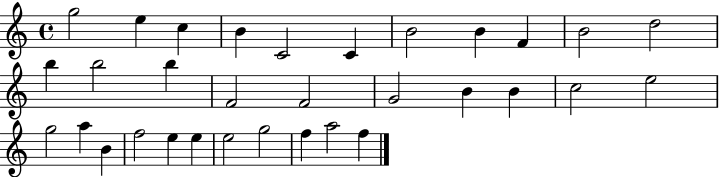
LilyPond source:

{
  \clef treble
  \time 4/4
  \defaultTimeSignature
  \key c \major
  g''2 e''4 c''4 | b'4 c'2 c'4 | b'2 b'4 f'4 | b'2 d''2 | \break b''4 b''2 b''4 | f'2 f'2 | g'2 b'4 b'4 | c''2 e''2 | \break g''2 a''4 b'4 | f''2 e''4 e''4 | e''2 g''2 | f''4 a''2 f''4 | \break \bar "|."
}